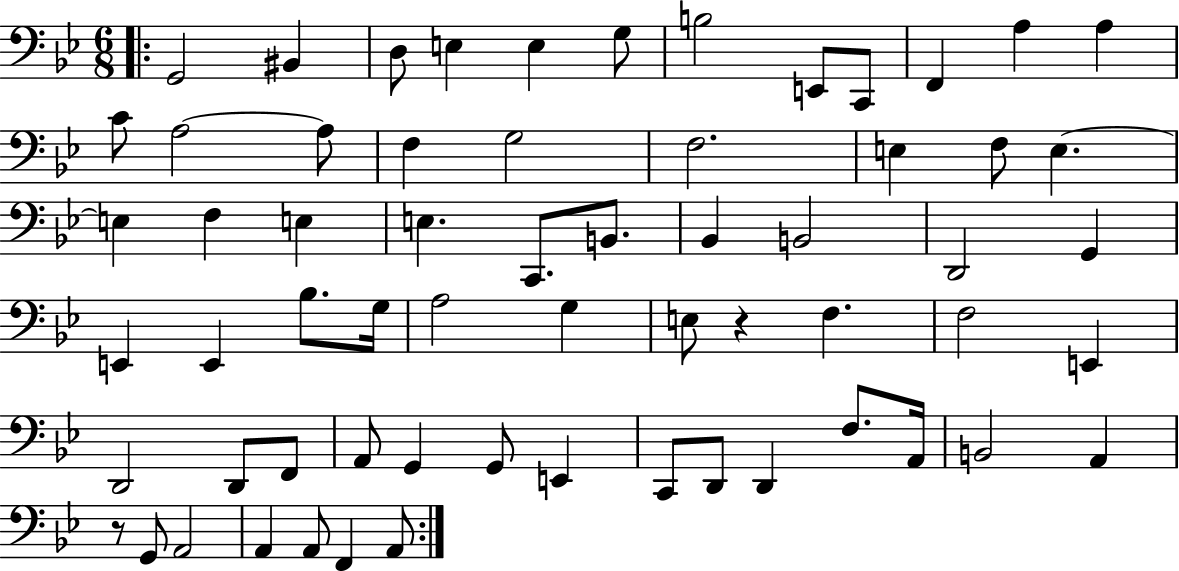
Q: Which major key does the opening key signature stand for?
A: Bb major